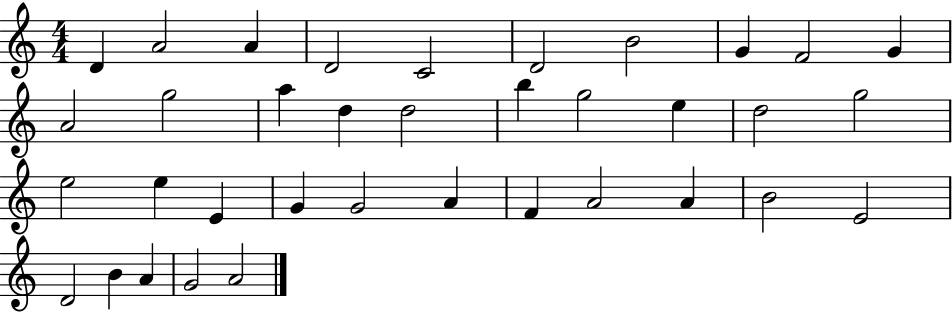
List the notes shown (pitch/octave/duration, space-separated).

D4/q A4/h A4/q D4/h C4/h D4/h B4/h G4/q F4/h G4/q A4/h G5/h A5/q D5/q D5/h B5/q G5/h E5/q D5/h G5/h E5/h E5/q E4/q G4/q G4/h A4/q F4/q A4/h A4/q B4/h E4/h D4/h B4/q A4/q G4/h A4/h